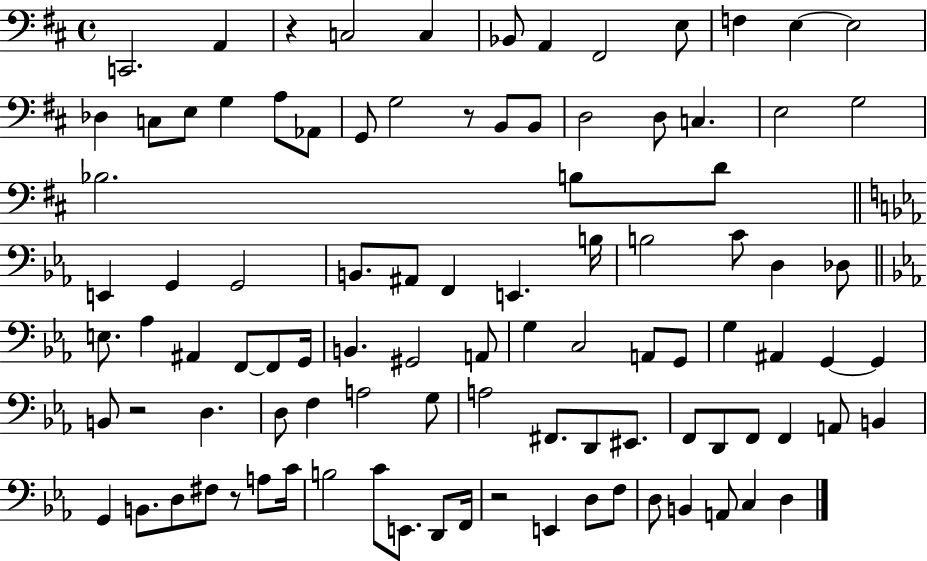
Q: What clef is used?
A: bass